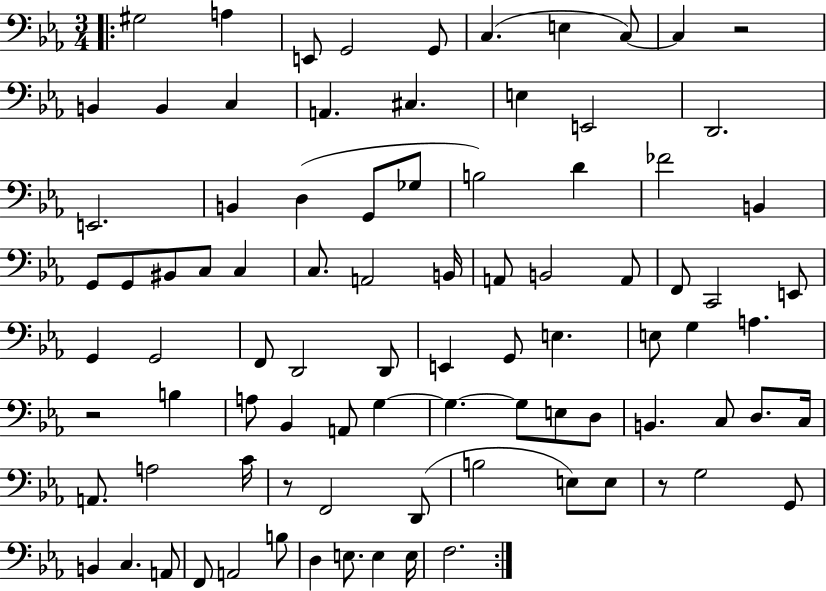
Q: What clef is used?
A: bass